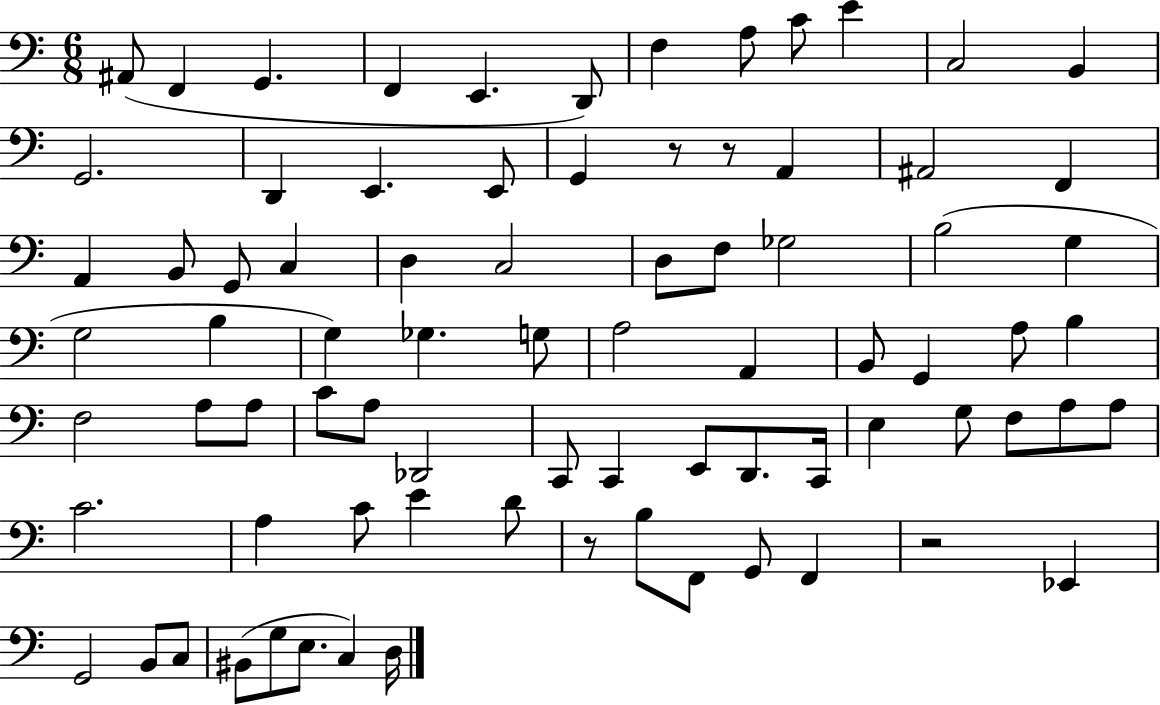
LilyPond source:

{
  \clef bass
  \numericTimeSignature
  \time 6/8
  \key c \major
  ais,8( f,4 g,4. | f,4 e,4. d,8) | f4 a8 c'8 e'4 | c2 b,4 | \break g,2. | d,4 e,4. e,8 | g,4 r8 r8 a,4 | ais,2 f,4 | \break a,4 b,8 g,8 c4 | d4 c2 | d8 f8 ges2 | b2( g4 | \break g2 b4 | g4) ges4. g8 | a2 a,4 | b,8 g,4 a8 b4 | \break f2 a8 a8 | c'8 a8 des,2 | c,8 c,4 e,8 d,8. c,16 | e4 g8 f8 a8 a8 | \break c'2. | a4 c'8 e'4 d'8 | r8 b8 f,8 g,8 f,4 | r2 ees,4 | \break g,2 b,8 c8 | bis,8( g8 e8. c4) d16 | \bar "|."
}